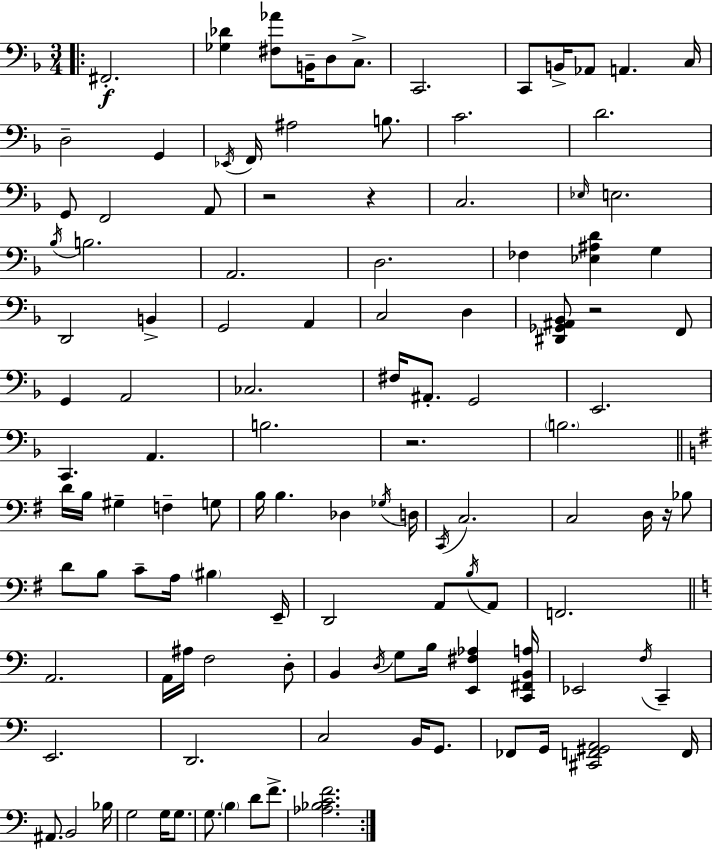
F#2/h. [Gb3,Db4]/q [F#3,Ab4]/e B2/s D3/e C3/e. C2/h. C2/e B2/s Ab2/e A2/q. C3/s D3/h G2/q {Eb2/s} F2/s A#3/h B3/e. C4/h. D4/h. G2/e F2/h A2/e R/h R/q C3/h. {Eb3/s} E3/h. {Bb3/s} B3/h. A2/h. D3/h. Fb3/q [Eb3,A#3,D4]/q G3/q D2/h B2/q G2/h A2/q C3/h D3/q [D#2,Gb2,A#2,Bb2]/e R/h F2/e G2/q A2/h Cb3/h. F#3/s A#2/e. G2/h E2/h. C2/q. A2/q. B3/h. R/h. B3/h. D4/s B3/s G#3/q F3/q G3/e B3/s B3/q. Db3/q {Gb3/s} D3/s {C2/s} C3/h. C3/h D3/s R/s Bb3/e D4/e B3/e C4/e A3/s B#3/q E2/s D2/h A2/e {B3/s} A2/e F2/h. A2/h. A2/s A#3/s F3/h D3/e B2/q {D3/s} G3/e B3/s [E2,F#3,Ab3]/q [C2,F#2,B2,A3]/s Eb2/h {F3/s} C2/q E2/h. D2/h. C3/h B2/s G2/e. Fb2/e G2/s [C#2,F2,G#2,A2]/h F2/s A#2/e. B2/h Bb3/s G3/h G3/s G3/e. G3/e. B3/q D4/e F4/e. [Ab3,Bb3,C4,F4]/h.